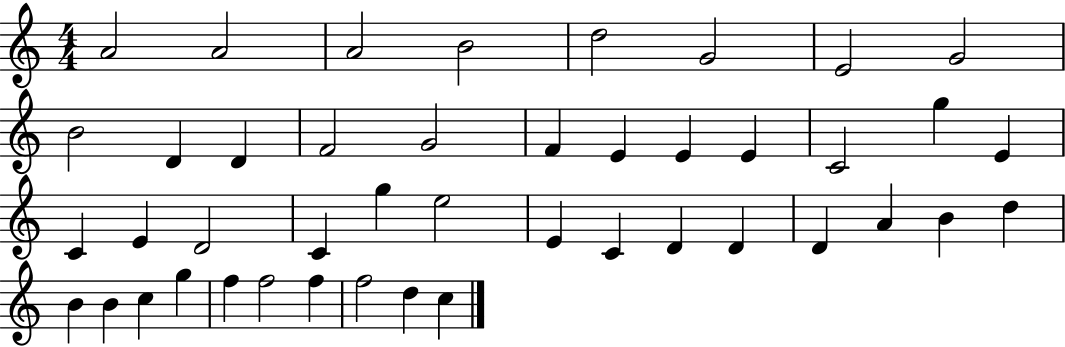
A4/h A4/h A4/h B4/h D5/h G4/h E4/h G4/h B4/h D4/q D4/q F4/h G4/h F4/q E4/q E4/q E4/q C4/h G5/q E4/q C4/q E4/q D4/h C4/q G5/q E5/h E4/q C4/q D4/q D4/q D4/q A4/q B4/q D5/q B4/q B4/q C5/q G5/q F5/q F5/h F5/q F5/h D5/q C5/q